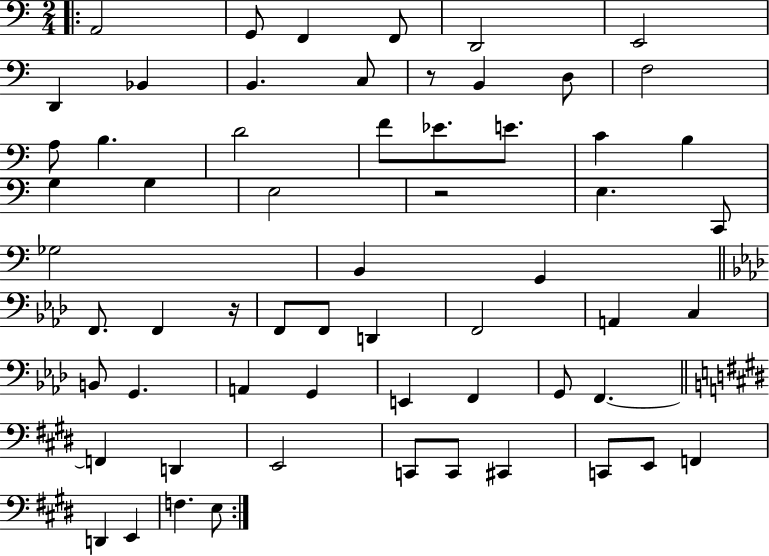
X:1
T:
M:2/4
L:1/8
K:C clef=bass
|: A,,4 | G,, F,,2 F,, | D,,4 | E,,4 |
D,,2 _B,,2 | B,,3 C, | z B,,2 D, | F,4 |
A, B,3 | D4 | F _E3/2 =E3/2 | C2 B,2 |
G,2 G,2 | E,4 | z4 | E,3 C,, |
_G,4 | B,,2 G,,2 ||
K:Ab clef=bass
F,,3/2 F,,2 z/2 | F,, F,, =D,,2 | F,,4 | =A,,2 C,2 |
=B,, G,,3 | =A,,2 G,,2 | =E,,2 F,,2 | G,, F,,3- ||
K:E clef=bass
=F,,2 =D,,2 | E,,4 | =C,, =C,, ^C,,2 | =C,, E,, =F,,2 |
=D,,2 E,,2 | =F,3 E, :|